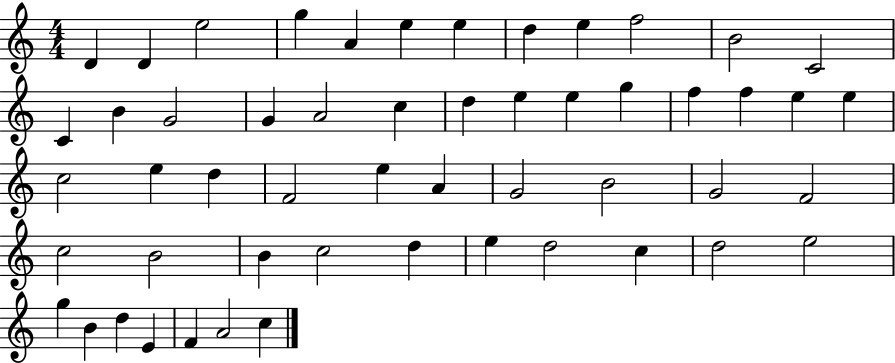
X:1
T:
M:4/4
L:1/8
K:C
D2 D2 e4 | g2 A2 e2 e2 | d2 e2 f4 | B4 C4 |
C2 B2 G4 | G2 A4 c2 | d2 e2 e2 g2 | f2 f2 e2 e2 |
c4 e2 d2 | F4 e2 A2 | G4 B4 | G4 F4 |
c4 B4 | B2 c4 d2 | e2 d4 c2 | d4 e4 |
g2 B2 d2 E2 | F2 A4 c2 |]